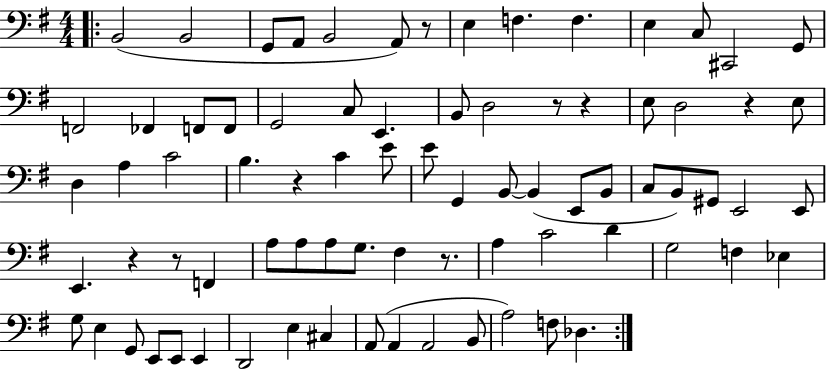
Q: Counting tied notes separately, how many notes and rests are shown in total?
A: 79